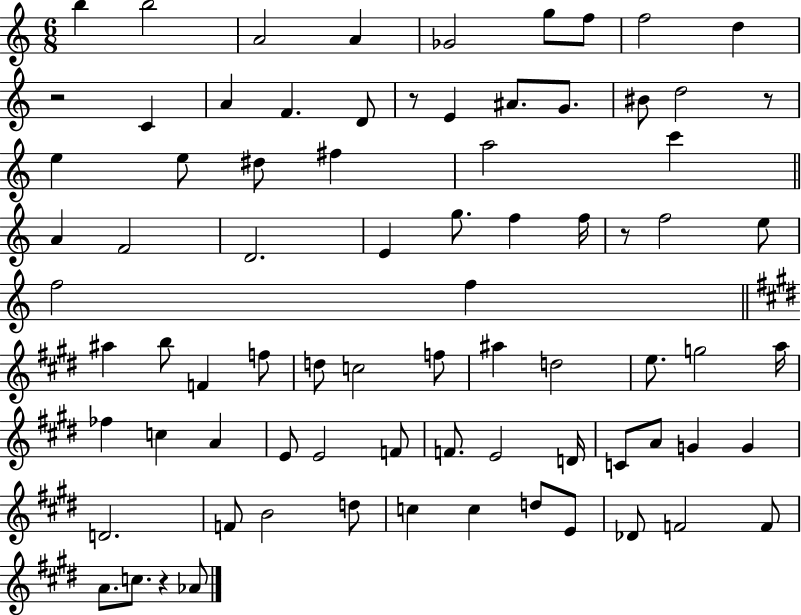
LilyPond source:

{
  \clef treble
  \numericTimeSignature
  \time 6/8
  \key c \major
  b''4 b''2 | a'2 a'4 | ges'2 g''8 f''8 | f''2 d''4 | \break r2 c'4 | a'4 f'4. d'8 | r8 e'4 ais'8. g'8. | bis'8 d''2 r8 | \break e''4 e''8 dis''8 fis''4 | a''2 c'''4 | \bar "||" \break \key c \major a'4 f'2 | d'2. | e'4 g''8. f''4 f''16 | r8 f''2 e''8 | \break f''2 f''4 | \bar "||" \break \key e \major ais''4 b''8 f'4 f''8 | d''8 c''2 f''8 | ais''4 d''2 | e''8. g''2 a''16 | \break fes''4 c''4 a'4 | e'8 e'2 f'8 | f'8. e'2 d'16 | c'8 a'8 g'4 g'4 | \break d'2. | f'8 b'2 d''8 | c''4 c''4 d''8 e'8 | des'8 f'2 f'8 | \break a'8. c''8. r4 aes'8 | \bar "|."
}